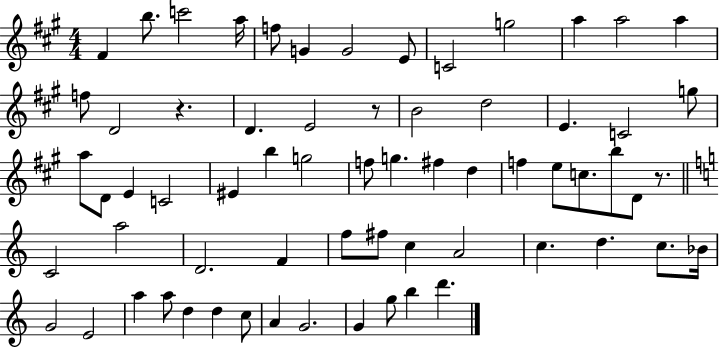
{
  \clef treble
  \numericTimeSignature
  \time 4/4
  \key a \major
  fis'4 b''8. c'''2 a''16 | f''8 g'4 g'2 e'8 | c'2 g''2 | a''4 a''2 a''4 | \break f''8 d'2 r4. | d'4. e'2 r8 | b'2 d''2 | e'4. c'2 g''8 | \break a''8 d'8 e'4 c'2 | eis'4 b''4 g''2 | f''8 g''4. fis''4 d''4 | f''4 e''8 c''8. b''8 d'8 r8. | \break \bar "||" \break \key c \major c'2 a''2 | d'2. f'4 | f''8 fis''8 c''4 a'2 | c''4. d''4. c''8. bes'16 | \break g'2 e'2 | a''4 a''8 d''4 d''4 c''8 | a'4 g'2. | g'4 g''8 b''4 d'''4. | \break \bar "|."
}